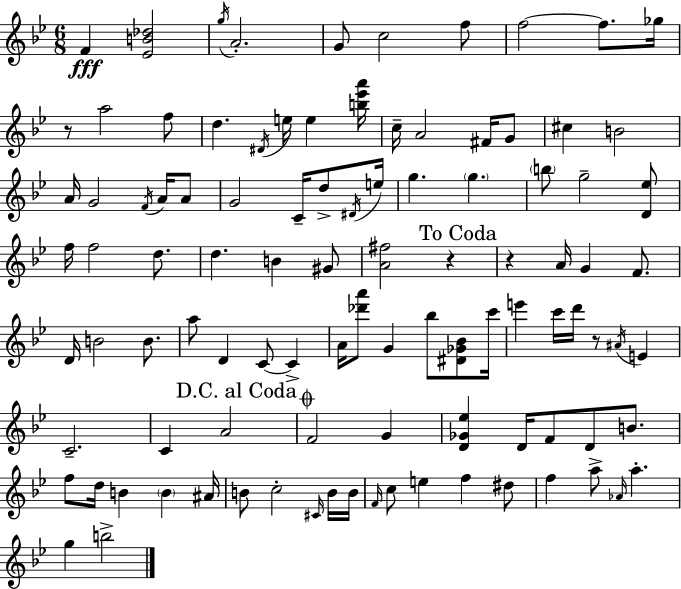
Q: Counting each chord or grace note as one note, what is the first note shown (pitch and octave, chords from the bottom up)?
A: F4